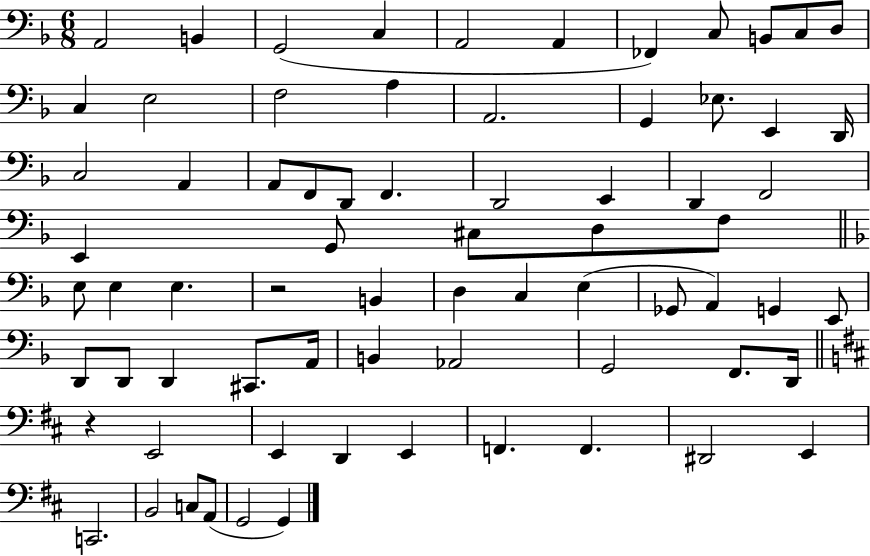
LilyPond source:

{
  \clef bass
  \numericTimeSignature
  \time 6/8
  \key f \major
  a,2 b,4 | g,2( c4 | a,2 a,4 | fes,4) c8 b,8 c8 d8 | \break c4 e2 | f2 a4 | a,2. | g,4 ees8. e,4 d,16 | \break c2 a,4 | a,8 f,8 d,8 f,4. | d,2 e,4 | d,4 f,2 | \break e,4 g,8 cis8 d8 f8 | \bar "||" \break \key f \major e8 e4 e4. | r2 b,4 | d4 c4 e4( | ges,8 a,4) g,4 e,8 | \break d,8 d,8 d,4 cis,8. a,16 | b,4 aes,2 | g,2 f,8. d,16 | \bar "||" \break \key d \major r4 e,2 | e,4 d,4 e,4 | f,4. f,4. | dis,2 e,4 | \break c,2. | b,2 c8 a,8( | g,2 g,4) | \bar "|."
}